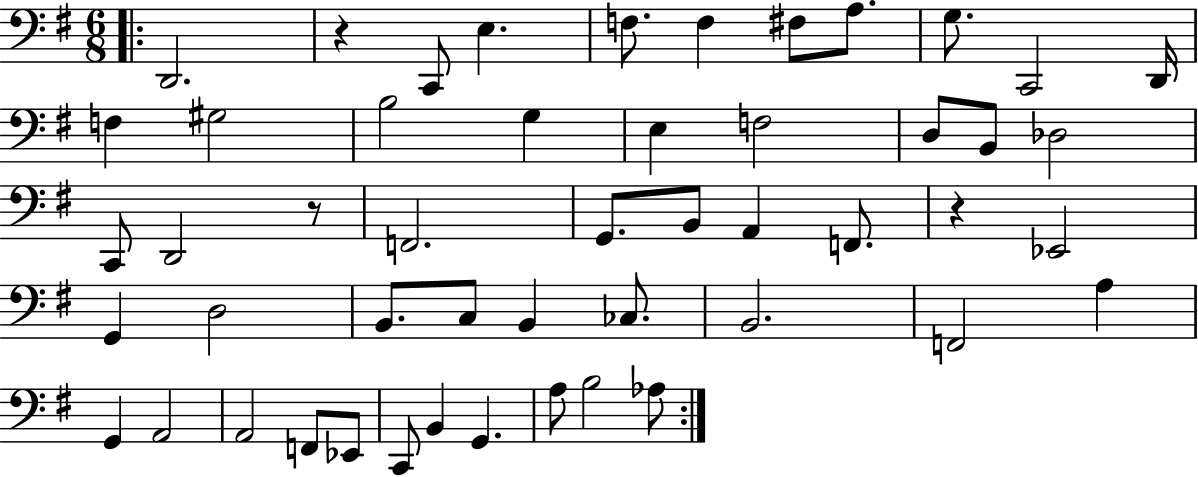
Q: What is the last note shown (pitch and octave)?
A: Ab3